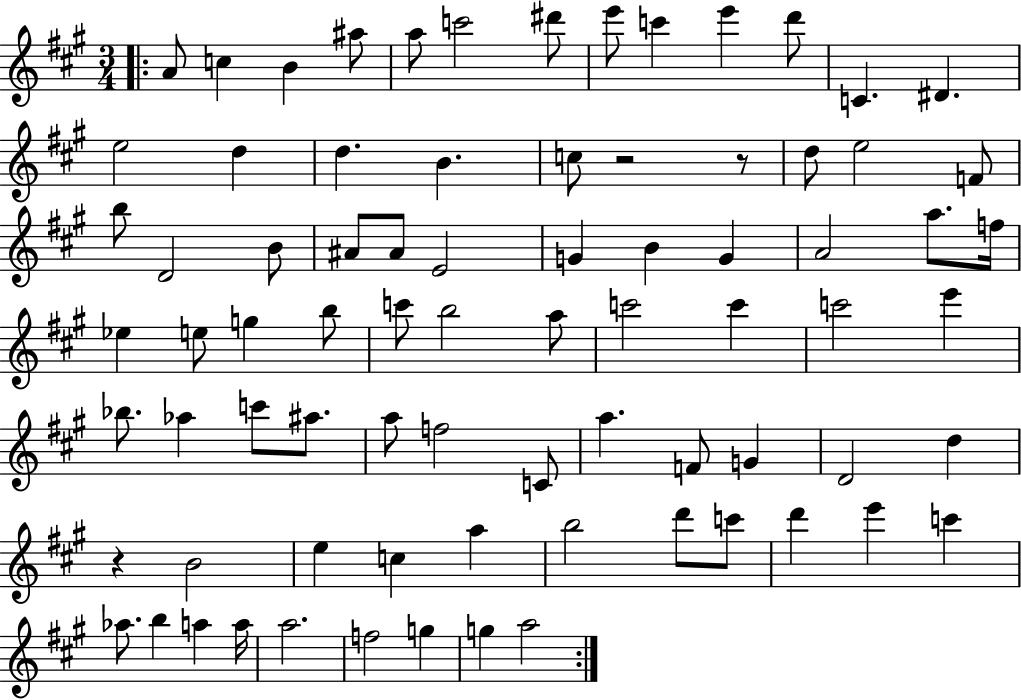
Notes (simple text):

A4/e C5/q B4/q A#5/e A5/e C6/h D#6/e E6/e C6/q E6/q D6/e C4/q. D#4/q. E5/h D5/q D5/q. B4/q. C5/e R/h R/e D5/e E5/h F4/e B5/e D4/h B4/e A#4/e A#4/e E4/h G4/q B4/q G4/q A4/h A5/e. F5/s Eb5/q E5/e G5/q B5/e C6/e B5/h A5/e C6/h C6/q C6/h E6/q Bb5/e. Ab5/q C6/e A#5/e. A5/e F5/h C4/e A5/q. F4/e G4/q D4/h D5/q R/q B4/h E5/q C5/q A5/q B5/h D6/e C6/e D6/q E6/q C6/q Ab5/e. B5/q A5/q A5/s A5/h. F5/h G5/q G5/q A5/h